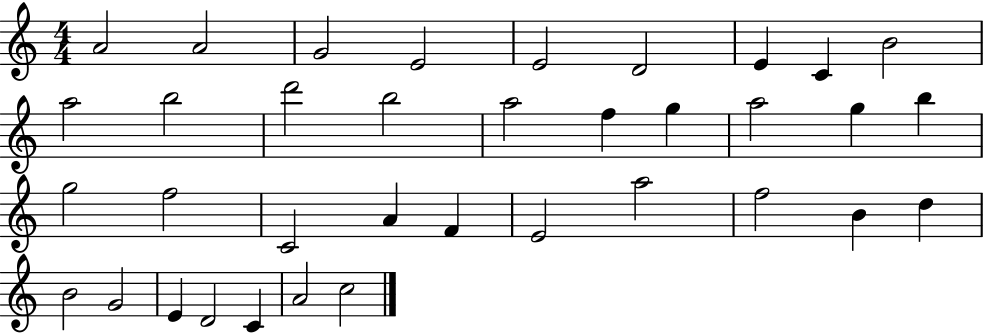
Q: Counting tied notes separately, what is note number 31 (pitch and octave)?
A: G4